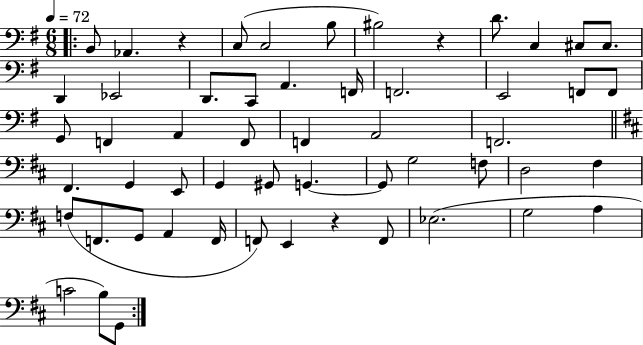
{
  \clef bass
  \numericTimeSignature
  \time 6/8
  \key g \major
  \tempo 4 = 72
  \repeat volta 2 { \bar ".|:" b,8 aes,4. r4 | c8( c2 b8 | bis2) r4 | d'8. c4 cis8 cis8. | \break d,4 ees,2 | d,8. c,8 a,4. f,16 | f,2. | e,2 f,8 f,8 | \break g,8 f,4 a,4 f,8 | f,4 a,2 | f,2. | \bar "||" \break \key d \major fis,4. g,4 e,8 | g,4 gis,8 g,4.~ | g,8 g2 f8 | d2 fis4 | \break f8( f,8. g,8 a,4 f,16 | f,8) e,4 r4 f,8 | ees2.( | g2 a4 | \break c'2 b8) g,8 | }
}